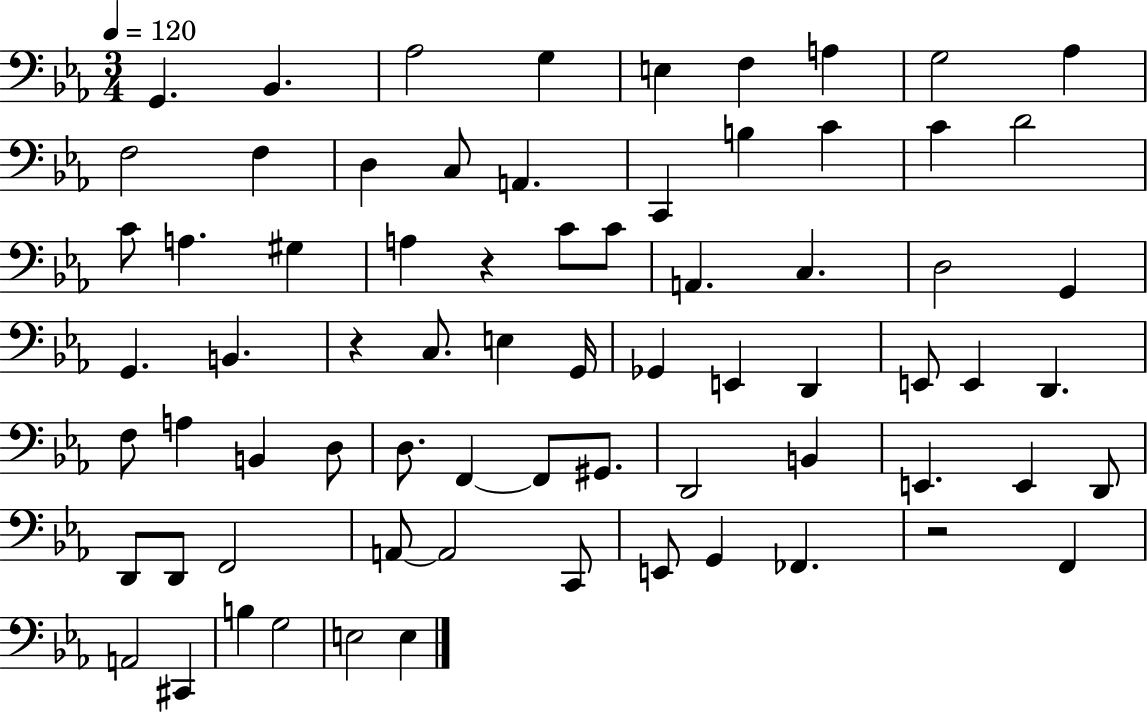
G2/q. Bb2/q. Ab3/h G3/q E3/q F3/q A3/q G3/h Ab3/q F3/h F3/q D3/q C3/e A2/q. C2/q B3/q C4/q C4/q D4/h C4/e A3/q. G#3/q A3/q R/q C4/e C4/e A2/q. C3/q. D3/h G2/q G2/q. B2/q. R/q C3/e. E3/q G2/s Gb2/q E2/q D2/q E2/e E2/q D2/q. F3/e A3/q B2/q D3/e D3/e. F2/q F2/e G#2/e. D2/h B2/q E2/q. E2/q D2/e D2/e D2/e F2/h A2/e A2/h C2/e E2/e G2/q Fb2/q. R/h F2/q A2/h C#2/q B3/q G3/h E3/h E3/q